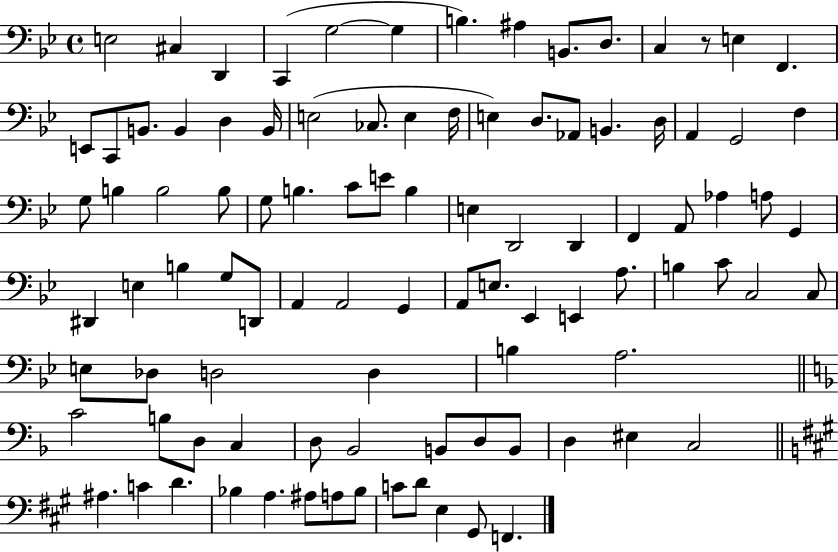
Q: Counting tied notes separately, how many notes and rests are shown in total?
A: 97